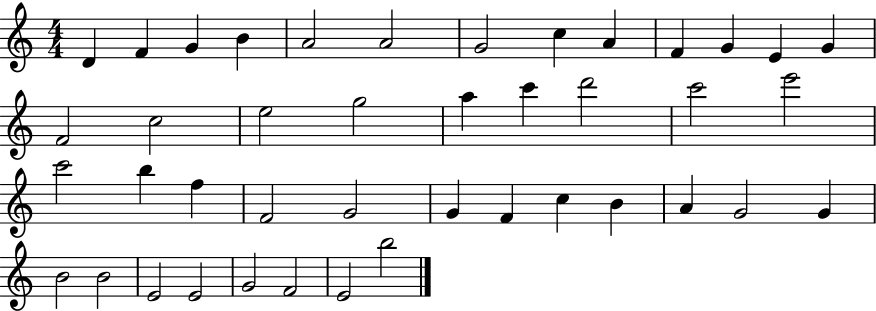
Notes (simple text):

D4/q F4/q G4/q B4/q A4/h A4/h G4/h C5/q A4/q F4/q G4/q E4/q G4/q F4/h C5/h E5/h G5/h A5/q C6/q D6/h C6/h E6/h C6/h B5/q F5/q F4/h G4/h G4/q F4/q C5/q B4/q A4/q G4/h G4/q B4/h B4/h E4/h E4/h G4/h F4/h E4/h B5/h